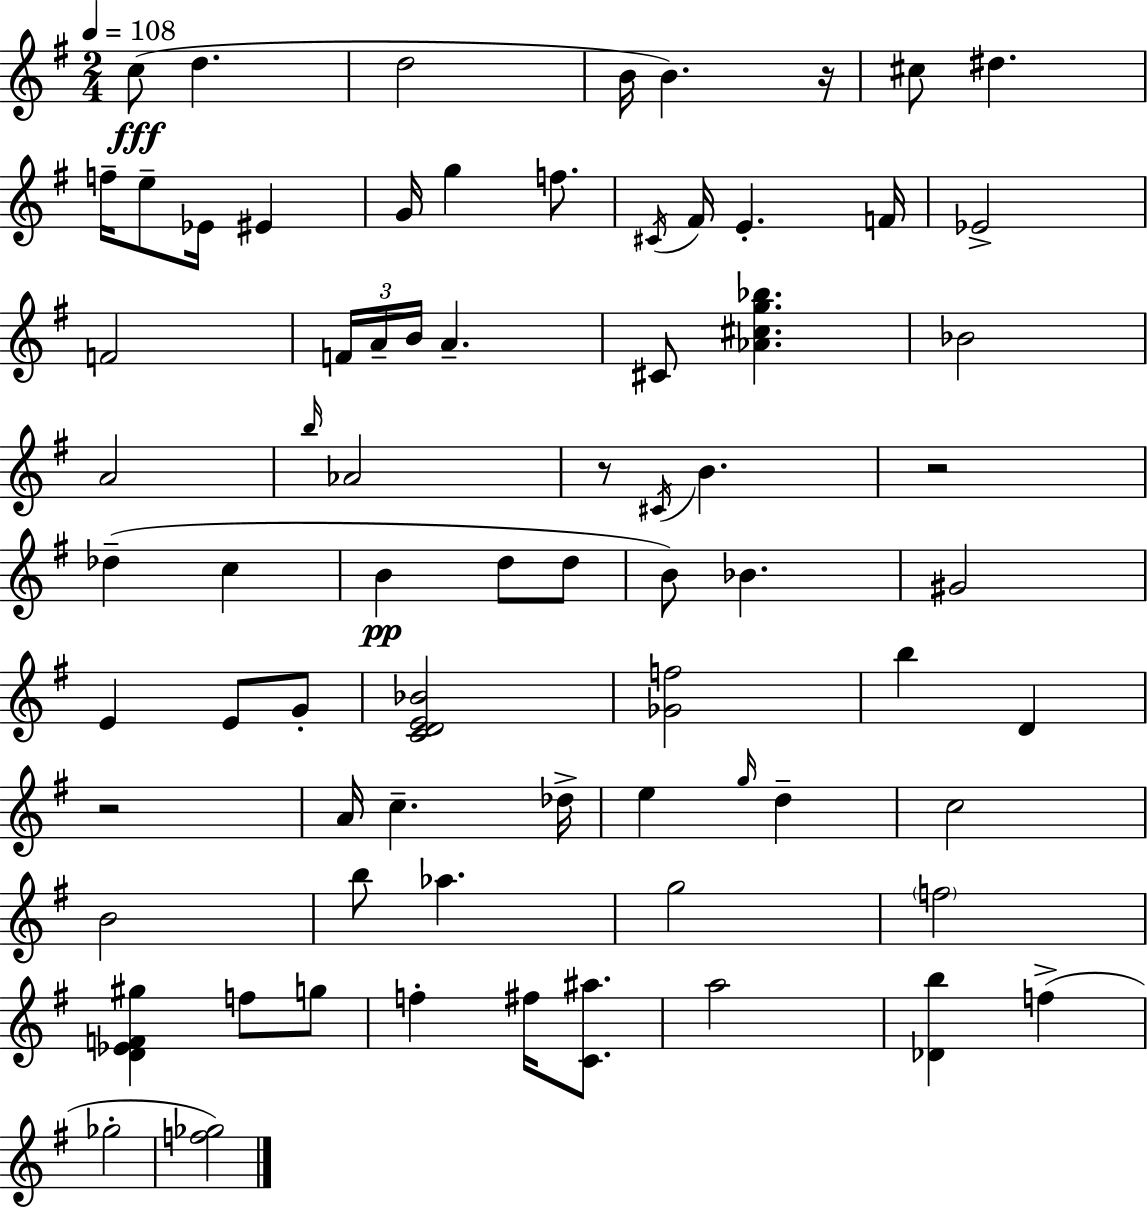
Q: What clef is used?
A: treble